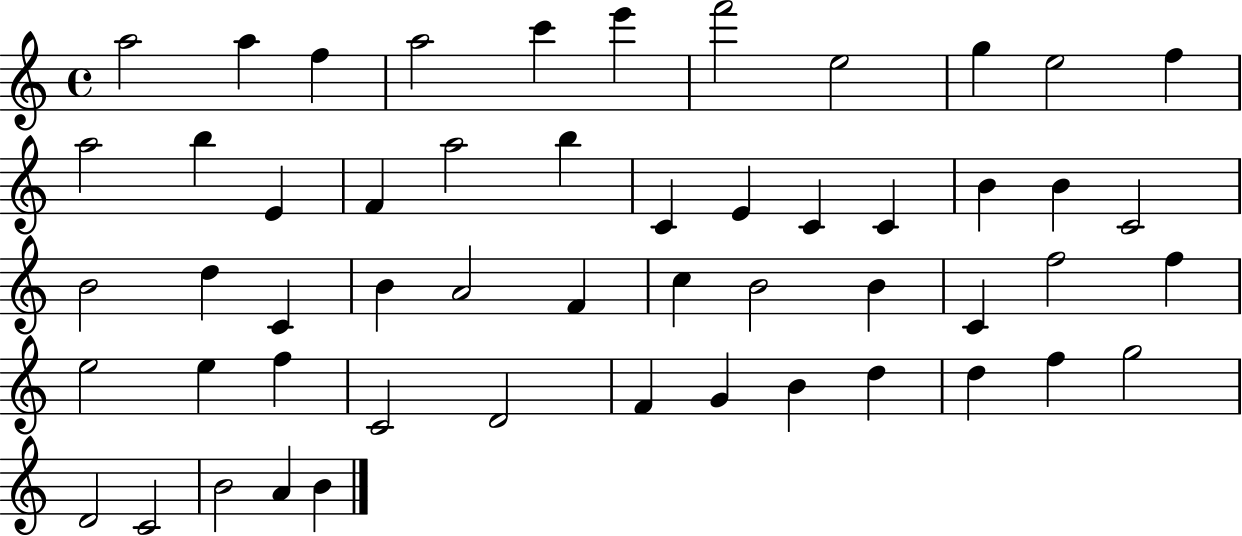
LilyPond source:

{
  \clef treble
  \time 4/4
  \defaultTimeSignature
  \key c \major
  a''2 a''4 f''4 | a''2 c'''4 e'''4 | f'''2 e''2 | g''4 e''2 f''4 | \break a''2 b''4 e'4 | f'4 a''2 b''4 | c'4 e'4 c'4 c'4 | b'4 b'4 c'2 | \break b'2 d''4 c'4 | b'4 a'2 f'4 | c''4 b'2 b'4 | c'4 f''2 f''4 | \break e''2 e''4 f''4 | c'2 d'2 | f'4 g'4 b'4 d''4 | d''4 f''4 g''2 | \break d'2 c'2 | b'2 a'4 b'4 | \bar "|."
}